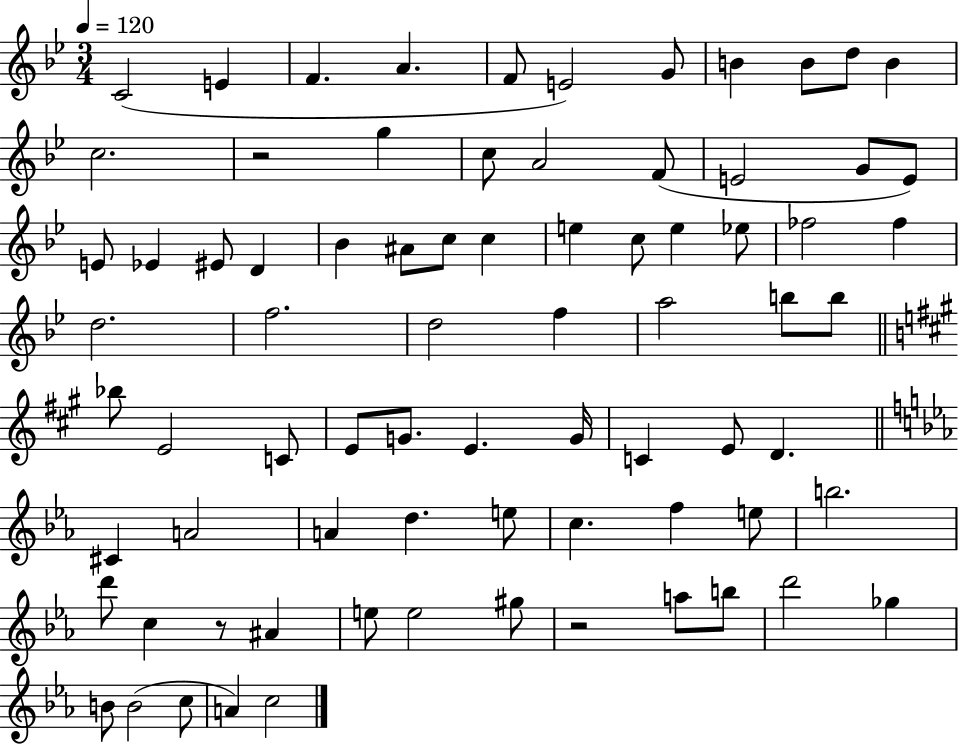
C4/h E4/q F4/q. A4/q. F4/e E4/h G4/e B4/q B4/e D5/e B4/q C5/h. R/h G5/q C5/e A4/h F4/e E4/h G4/e E4/e E4/e Eb4/q E#4/e D4/q Bb4/q A#4/e C5/e C5/q E5/q C5/e E5/q Eb5/e Fb5/h Fb5/q D5/h. F5/h. D5/h F5/q A5/h B5/e B5/e Bb5/e E4/h C4/e E4/e G4/e. E4/q. G4/s C4/q E4/e D4/q. C#4/q A4/h A4/q D5/q. E5/e C5/q. F5/q E5/e B5/h. D6/e C5/q R/e A#4/q E5/e E5/h G#5/e R/h A5/e B5/e D6/h Gb5/q B4/e B4/h C5/e A4/q C5/h